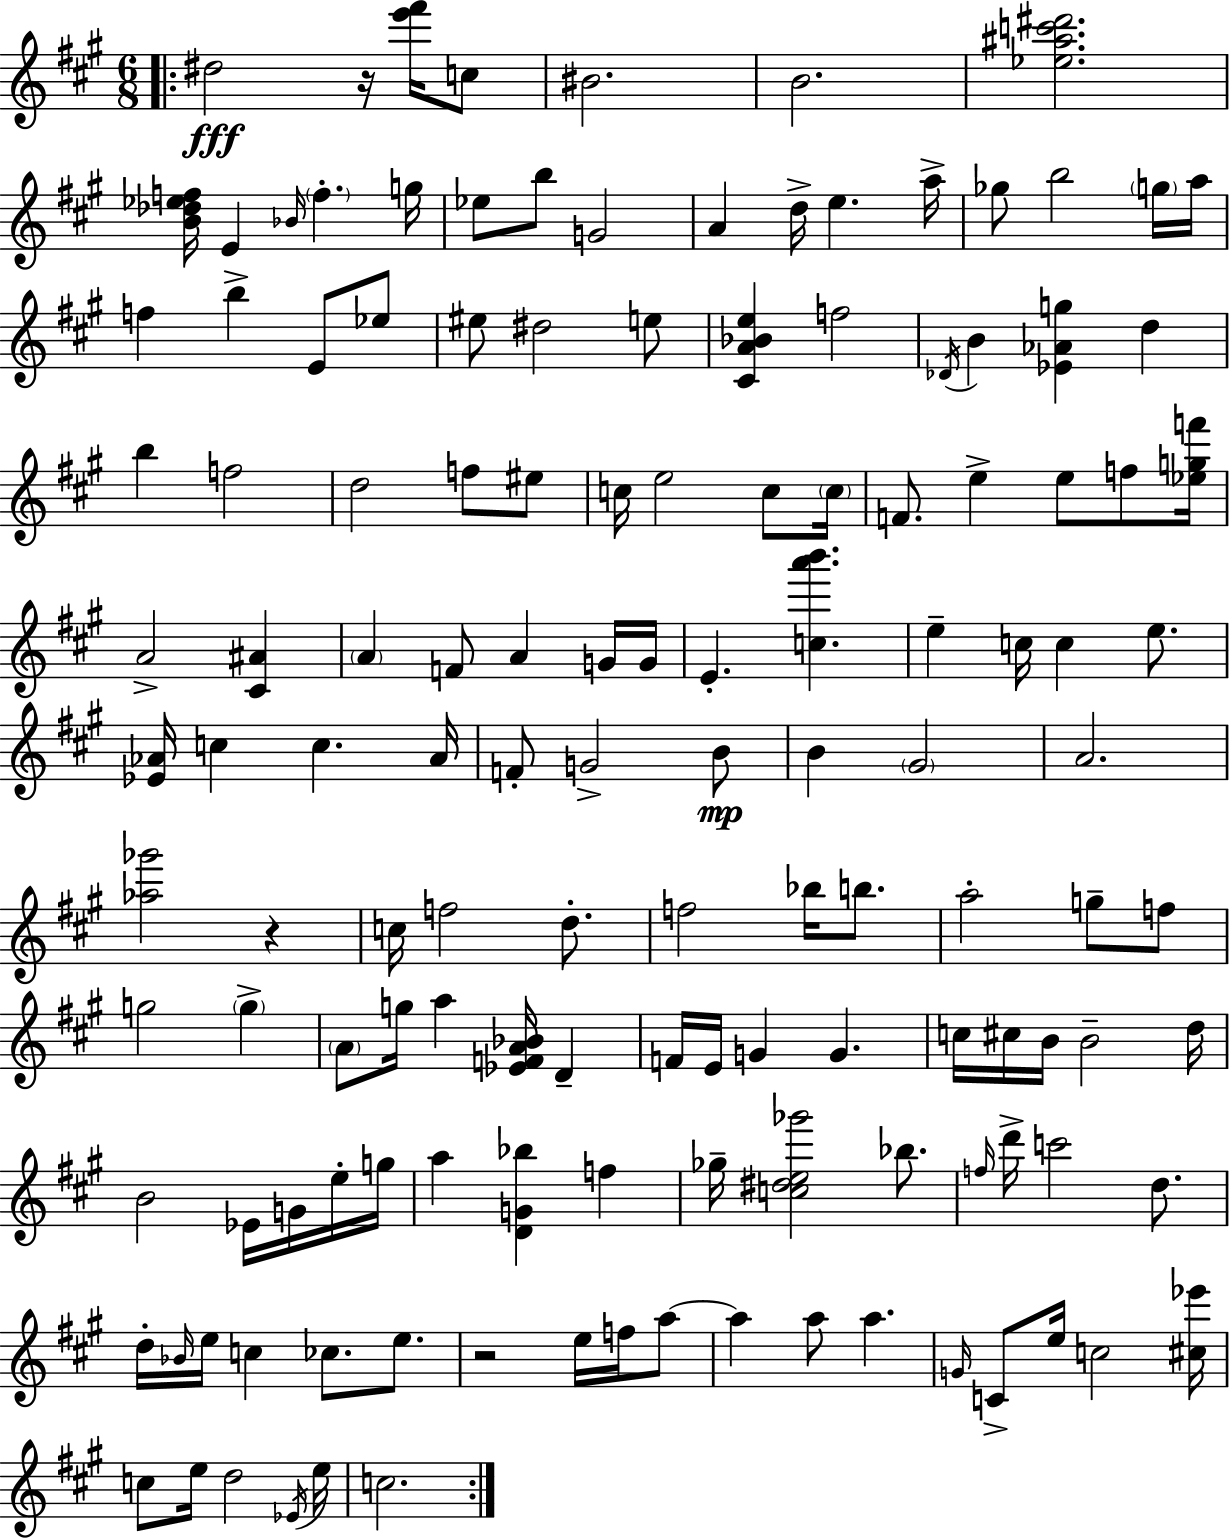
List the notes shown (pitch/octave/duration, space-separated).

D#5/h R/s [E6,F#6]/s C5/e B#4/h. B4/h. [Eb5,A#5,C6,D#6]/h. [B4,Db5,Eb5,F5]/s E4/q {Bb4/s} F5/q. G5/s Eb5/e B5/e G4/h A4/q D5/s E5/q. A5/s Gb5/e B5/h G5/s A5/s F5/q B5/q E4/e Eb5/e E#5/e D#5/h E5/e [C#4,A4,Bb4,E5]/q F5/h {Db4/s} B4/q [Eb4,Ab4,G5]/q D5/q B5/q F5/h D5/h F5/e E#5/e C5/s E5/h C5/e C5/s F4/e. E5/q E5/e F5/e [Eb5,G5,F6]/s A4/h [C#4,A#4]/q A4/q F4/e A4/q G4/s G4/s E4/q. [C5,A6,B6]/q. E5/q C5/s C5/q E5/e. [Eb4,Ab4]/s C5/q C5/q. Ab4/s F4/e G4/h B4/e B4/q G#4/h A4/h. [Ab5,Gb6]/h R/q C5/s F5/h D5/e. F5/h Bb5/s B5/e. A5/h G5/e F5/e G5/h G5/q A4/e G5/s A5/q [Eb4,F4,A4,Bb4]/s D4/q F4/s E4/s G4/q G4/q. C5/s C#5/s B4/s B4/h D5/s B4/h Eb4/s G4/s E5/s G5/s A5/q [D4,G4,Bb5]/q F5/q Gb5/s [C5,D#5,E5,Gb6]/h Bb5/e. {F5/s} D6/s C6/h D5/e. D5/s {Bb4/s} E5/s C5/q Cb5/e. E5/e. R/h E5/s F5/s A5/e A5/q A5/e A5/q. {G4/s} C4/e E5/s C5/h [C#5,Eb6]/s C5/e E5/s D5/h {Eb4/s} E5/s C5/h.